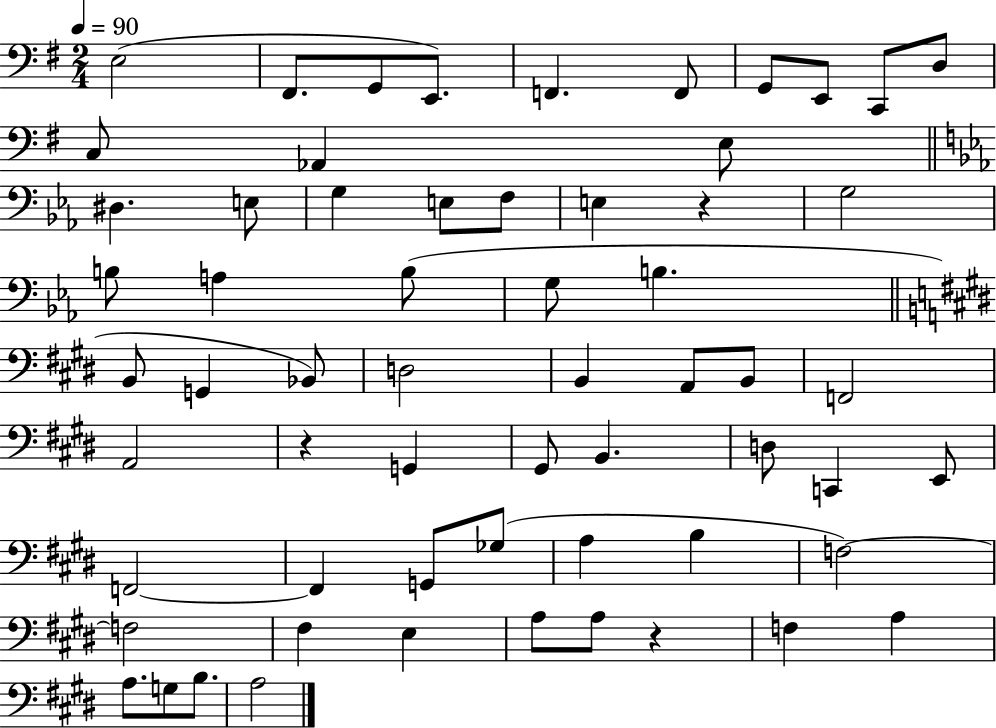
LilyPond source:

{
  \clef bass
  \numericTimeSignature
  \time 2/4
  \key g \major
  \tempo 4 = 90
  e2( | fis,8. g,8 e,8.) | f,4. f,8 | g,8 e,8 c,8 d8 | \break c8 aes,4 e8 | \bar "||" \break \key c \minor dis4. e8 | g4 e8 f8 | e4 r4 | g2 | \break b8 a4 b8( | g8 b4. | \bar "||" \break \key e \major b,8 g,4 bes,8) | d2 | b,4 a,8 b,8 | f,2 | \break a,2 | r4 g,4 | gis,8 b,4. | d8 c,4 e,8 | \break f,2~ | f,4 g,8 ges8( | a4 b4 | f2~) | \break f2 | fis4 e4 | a8 a8 r4 | f4 a4 | \break a8. g8 b8. | a2 | \bar "|."
}